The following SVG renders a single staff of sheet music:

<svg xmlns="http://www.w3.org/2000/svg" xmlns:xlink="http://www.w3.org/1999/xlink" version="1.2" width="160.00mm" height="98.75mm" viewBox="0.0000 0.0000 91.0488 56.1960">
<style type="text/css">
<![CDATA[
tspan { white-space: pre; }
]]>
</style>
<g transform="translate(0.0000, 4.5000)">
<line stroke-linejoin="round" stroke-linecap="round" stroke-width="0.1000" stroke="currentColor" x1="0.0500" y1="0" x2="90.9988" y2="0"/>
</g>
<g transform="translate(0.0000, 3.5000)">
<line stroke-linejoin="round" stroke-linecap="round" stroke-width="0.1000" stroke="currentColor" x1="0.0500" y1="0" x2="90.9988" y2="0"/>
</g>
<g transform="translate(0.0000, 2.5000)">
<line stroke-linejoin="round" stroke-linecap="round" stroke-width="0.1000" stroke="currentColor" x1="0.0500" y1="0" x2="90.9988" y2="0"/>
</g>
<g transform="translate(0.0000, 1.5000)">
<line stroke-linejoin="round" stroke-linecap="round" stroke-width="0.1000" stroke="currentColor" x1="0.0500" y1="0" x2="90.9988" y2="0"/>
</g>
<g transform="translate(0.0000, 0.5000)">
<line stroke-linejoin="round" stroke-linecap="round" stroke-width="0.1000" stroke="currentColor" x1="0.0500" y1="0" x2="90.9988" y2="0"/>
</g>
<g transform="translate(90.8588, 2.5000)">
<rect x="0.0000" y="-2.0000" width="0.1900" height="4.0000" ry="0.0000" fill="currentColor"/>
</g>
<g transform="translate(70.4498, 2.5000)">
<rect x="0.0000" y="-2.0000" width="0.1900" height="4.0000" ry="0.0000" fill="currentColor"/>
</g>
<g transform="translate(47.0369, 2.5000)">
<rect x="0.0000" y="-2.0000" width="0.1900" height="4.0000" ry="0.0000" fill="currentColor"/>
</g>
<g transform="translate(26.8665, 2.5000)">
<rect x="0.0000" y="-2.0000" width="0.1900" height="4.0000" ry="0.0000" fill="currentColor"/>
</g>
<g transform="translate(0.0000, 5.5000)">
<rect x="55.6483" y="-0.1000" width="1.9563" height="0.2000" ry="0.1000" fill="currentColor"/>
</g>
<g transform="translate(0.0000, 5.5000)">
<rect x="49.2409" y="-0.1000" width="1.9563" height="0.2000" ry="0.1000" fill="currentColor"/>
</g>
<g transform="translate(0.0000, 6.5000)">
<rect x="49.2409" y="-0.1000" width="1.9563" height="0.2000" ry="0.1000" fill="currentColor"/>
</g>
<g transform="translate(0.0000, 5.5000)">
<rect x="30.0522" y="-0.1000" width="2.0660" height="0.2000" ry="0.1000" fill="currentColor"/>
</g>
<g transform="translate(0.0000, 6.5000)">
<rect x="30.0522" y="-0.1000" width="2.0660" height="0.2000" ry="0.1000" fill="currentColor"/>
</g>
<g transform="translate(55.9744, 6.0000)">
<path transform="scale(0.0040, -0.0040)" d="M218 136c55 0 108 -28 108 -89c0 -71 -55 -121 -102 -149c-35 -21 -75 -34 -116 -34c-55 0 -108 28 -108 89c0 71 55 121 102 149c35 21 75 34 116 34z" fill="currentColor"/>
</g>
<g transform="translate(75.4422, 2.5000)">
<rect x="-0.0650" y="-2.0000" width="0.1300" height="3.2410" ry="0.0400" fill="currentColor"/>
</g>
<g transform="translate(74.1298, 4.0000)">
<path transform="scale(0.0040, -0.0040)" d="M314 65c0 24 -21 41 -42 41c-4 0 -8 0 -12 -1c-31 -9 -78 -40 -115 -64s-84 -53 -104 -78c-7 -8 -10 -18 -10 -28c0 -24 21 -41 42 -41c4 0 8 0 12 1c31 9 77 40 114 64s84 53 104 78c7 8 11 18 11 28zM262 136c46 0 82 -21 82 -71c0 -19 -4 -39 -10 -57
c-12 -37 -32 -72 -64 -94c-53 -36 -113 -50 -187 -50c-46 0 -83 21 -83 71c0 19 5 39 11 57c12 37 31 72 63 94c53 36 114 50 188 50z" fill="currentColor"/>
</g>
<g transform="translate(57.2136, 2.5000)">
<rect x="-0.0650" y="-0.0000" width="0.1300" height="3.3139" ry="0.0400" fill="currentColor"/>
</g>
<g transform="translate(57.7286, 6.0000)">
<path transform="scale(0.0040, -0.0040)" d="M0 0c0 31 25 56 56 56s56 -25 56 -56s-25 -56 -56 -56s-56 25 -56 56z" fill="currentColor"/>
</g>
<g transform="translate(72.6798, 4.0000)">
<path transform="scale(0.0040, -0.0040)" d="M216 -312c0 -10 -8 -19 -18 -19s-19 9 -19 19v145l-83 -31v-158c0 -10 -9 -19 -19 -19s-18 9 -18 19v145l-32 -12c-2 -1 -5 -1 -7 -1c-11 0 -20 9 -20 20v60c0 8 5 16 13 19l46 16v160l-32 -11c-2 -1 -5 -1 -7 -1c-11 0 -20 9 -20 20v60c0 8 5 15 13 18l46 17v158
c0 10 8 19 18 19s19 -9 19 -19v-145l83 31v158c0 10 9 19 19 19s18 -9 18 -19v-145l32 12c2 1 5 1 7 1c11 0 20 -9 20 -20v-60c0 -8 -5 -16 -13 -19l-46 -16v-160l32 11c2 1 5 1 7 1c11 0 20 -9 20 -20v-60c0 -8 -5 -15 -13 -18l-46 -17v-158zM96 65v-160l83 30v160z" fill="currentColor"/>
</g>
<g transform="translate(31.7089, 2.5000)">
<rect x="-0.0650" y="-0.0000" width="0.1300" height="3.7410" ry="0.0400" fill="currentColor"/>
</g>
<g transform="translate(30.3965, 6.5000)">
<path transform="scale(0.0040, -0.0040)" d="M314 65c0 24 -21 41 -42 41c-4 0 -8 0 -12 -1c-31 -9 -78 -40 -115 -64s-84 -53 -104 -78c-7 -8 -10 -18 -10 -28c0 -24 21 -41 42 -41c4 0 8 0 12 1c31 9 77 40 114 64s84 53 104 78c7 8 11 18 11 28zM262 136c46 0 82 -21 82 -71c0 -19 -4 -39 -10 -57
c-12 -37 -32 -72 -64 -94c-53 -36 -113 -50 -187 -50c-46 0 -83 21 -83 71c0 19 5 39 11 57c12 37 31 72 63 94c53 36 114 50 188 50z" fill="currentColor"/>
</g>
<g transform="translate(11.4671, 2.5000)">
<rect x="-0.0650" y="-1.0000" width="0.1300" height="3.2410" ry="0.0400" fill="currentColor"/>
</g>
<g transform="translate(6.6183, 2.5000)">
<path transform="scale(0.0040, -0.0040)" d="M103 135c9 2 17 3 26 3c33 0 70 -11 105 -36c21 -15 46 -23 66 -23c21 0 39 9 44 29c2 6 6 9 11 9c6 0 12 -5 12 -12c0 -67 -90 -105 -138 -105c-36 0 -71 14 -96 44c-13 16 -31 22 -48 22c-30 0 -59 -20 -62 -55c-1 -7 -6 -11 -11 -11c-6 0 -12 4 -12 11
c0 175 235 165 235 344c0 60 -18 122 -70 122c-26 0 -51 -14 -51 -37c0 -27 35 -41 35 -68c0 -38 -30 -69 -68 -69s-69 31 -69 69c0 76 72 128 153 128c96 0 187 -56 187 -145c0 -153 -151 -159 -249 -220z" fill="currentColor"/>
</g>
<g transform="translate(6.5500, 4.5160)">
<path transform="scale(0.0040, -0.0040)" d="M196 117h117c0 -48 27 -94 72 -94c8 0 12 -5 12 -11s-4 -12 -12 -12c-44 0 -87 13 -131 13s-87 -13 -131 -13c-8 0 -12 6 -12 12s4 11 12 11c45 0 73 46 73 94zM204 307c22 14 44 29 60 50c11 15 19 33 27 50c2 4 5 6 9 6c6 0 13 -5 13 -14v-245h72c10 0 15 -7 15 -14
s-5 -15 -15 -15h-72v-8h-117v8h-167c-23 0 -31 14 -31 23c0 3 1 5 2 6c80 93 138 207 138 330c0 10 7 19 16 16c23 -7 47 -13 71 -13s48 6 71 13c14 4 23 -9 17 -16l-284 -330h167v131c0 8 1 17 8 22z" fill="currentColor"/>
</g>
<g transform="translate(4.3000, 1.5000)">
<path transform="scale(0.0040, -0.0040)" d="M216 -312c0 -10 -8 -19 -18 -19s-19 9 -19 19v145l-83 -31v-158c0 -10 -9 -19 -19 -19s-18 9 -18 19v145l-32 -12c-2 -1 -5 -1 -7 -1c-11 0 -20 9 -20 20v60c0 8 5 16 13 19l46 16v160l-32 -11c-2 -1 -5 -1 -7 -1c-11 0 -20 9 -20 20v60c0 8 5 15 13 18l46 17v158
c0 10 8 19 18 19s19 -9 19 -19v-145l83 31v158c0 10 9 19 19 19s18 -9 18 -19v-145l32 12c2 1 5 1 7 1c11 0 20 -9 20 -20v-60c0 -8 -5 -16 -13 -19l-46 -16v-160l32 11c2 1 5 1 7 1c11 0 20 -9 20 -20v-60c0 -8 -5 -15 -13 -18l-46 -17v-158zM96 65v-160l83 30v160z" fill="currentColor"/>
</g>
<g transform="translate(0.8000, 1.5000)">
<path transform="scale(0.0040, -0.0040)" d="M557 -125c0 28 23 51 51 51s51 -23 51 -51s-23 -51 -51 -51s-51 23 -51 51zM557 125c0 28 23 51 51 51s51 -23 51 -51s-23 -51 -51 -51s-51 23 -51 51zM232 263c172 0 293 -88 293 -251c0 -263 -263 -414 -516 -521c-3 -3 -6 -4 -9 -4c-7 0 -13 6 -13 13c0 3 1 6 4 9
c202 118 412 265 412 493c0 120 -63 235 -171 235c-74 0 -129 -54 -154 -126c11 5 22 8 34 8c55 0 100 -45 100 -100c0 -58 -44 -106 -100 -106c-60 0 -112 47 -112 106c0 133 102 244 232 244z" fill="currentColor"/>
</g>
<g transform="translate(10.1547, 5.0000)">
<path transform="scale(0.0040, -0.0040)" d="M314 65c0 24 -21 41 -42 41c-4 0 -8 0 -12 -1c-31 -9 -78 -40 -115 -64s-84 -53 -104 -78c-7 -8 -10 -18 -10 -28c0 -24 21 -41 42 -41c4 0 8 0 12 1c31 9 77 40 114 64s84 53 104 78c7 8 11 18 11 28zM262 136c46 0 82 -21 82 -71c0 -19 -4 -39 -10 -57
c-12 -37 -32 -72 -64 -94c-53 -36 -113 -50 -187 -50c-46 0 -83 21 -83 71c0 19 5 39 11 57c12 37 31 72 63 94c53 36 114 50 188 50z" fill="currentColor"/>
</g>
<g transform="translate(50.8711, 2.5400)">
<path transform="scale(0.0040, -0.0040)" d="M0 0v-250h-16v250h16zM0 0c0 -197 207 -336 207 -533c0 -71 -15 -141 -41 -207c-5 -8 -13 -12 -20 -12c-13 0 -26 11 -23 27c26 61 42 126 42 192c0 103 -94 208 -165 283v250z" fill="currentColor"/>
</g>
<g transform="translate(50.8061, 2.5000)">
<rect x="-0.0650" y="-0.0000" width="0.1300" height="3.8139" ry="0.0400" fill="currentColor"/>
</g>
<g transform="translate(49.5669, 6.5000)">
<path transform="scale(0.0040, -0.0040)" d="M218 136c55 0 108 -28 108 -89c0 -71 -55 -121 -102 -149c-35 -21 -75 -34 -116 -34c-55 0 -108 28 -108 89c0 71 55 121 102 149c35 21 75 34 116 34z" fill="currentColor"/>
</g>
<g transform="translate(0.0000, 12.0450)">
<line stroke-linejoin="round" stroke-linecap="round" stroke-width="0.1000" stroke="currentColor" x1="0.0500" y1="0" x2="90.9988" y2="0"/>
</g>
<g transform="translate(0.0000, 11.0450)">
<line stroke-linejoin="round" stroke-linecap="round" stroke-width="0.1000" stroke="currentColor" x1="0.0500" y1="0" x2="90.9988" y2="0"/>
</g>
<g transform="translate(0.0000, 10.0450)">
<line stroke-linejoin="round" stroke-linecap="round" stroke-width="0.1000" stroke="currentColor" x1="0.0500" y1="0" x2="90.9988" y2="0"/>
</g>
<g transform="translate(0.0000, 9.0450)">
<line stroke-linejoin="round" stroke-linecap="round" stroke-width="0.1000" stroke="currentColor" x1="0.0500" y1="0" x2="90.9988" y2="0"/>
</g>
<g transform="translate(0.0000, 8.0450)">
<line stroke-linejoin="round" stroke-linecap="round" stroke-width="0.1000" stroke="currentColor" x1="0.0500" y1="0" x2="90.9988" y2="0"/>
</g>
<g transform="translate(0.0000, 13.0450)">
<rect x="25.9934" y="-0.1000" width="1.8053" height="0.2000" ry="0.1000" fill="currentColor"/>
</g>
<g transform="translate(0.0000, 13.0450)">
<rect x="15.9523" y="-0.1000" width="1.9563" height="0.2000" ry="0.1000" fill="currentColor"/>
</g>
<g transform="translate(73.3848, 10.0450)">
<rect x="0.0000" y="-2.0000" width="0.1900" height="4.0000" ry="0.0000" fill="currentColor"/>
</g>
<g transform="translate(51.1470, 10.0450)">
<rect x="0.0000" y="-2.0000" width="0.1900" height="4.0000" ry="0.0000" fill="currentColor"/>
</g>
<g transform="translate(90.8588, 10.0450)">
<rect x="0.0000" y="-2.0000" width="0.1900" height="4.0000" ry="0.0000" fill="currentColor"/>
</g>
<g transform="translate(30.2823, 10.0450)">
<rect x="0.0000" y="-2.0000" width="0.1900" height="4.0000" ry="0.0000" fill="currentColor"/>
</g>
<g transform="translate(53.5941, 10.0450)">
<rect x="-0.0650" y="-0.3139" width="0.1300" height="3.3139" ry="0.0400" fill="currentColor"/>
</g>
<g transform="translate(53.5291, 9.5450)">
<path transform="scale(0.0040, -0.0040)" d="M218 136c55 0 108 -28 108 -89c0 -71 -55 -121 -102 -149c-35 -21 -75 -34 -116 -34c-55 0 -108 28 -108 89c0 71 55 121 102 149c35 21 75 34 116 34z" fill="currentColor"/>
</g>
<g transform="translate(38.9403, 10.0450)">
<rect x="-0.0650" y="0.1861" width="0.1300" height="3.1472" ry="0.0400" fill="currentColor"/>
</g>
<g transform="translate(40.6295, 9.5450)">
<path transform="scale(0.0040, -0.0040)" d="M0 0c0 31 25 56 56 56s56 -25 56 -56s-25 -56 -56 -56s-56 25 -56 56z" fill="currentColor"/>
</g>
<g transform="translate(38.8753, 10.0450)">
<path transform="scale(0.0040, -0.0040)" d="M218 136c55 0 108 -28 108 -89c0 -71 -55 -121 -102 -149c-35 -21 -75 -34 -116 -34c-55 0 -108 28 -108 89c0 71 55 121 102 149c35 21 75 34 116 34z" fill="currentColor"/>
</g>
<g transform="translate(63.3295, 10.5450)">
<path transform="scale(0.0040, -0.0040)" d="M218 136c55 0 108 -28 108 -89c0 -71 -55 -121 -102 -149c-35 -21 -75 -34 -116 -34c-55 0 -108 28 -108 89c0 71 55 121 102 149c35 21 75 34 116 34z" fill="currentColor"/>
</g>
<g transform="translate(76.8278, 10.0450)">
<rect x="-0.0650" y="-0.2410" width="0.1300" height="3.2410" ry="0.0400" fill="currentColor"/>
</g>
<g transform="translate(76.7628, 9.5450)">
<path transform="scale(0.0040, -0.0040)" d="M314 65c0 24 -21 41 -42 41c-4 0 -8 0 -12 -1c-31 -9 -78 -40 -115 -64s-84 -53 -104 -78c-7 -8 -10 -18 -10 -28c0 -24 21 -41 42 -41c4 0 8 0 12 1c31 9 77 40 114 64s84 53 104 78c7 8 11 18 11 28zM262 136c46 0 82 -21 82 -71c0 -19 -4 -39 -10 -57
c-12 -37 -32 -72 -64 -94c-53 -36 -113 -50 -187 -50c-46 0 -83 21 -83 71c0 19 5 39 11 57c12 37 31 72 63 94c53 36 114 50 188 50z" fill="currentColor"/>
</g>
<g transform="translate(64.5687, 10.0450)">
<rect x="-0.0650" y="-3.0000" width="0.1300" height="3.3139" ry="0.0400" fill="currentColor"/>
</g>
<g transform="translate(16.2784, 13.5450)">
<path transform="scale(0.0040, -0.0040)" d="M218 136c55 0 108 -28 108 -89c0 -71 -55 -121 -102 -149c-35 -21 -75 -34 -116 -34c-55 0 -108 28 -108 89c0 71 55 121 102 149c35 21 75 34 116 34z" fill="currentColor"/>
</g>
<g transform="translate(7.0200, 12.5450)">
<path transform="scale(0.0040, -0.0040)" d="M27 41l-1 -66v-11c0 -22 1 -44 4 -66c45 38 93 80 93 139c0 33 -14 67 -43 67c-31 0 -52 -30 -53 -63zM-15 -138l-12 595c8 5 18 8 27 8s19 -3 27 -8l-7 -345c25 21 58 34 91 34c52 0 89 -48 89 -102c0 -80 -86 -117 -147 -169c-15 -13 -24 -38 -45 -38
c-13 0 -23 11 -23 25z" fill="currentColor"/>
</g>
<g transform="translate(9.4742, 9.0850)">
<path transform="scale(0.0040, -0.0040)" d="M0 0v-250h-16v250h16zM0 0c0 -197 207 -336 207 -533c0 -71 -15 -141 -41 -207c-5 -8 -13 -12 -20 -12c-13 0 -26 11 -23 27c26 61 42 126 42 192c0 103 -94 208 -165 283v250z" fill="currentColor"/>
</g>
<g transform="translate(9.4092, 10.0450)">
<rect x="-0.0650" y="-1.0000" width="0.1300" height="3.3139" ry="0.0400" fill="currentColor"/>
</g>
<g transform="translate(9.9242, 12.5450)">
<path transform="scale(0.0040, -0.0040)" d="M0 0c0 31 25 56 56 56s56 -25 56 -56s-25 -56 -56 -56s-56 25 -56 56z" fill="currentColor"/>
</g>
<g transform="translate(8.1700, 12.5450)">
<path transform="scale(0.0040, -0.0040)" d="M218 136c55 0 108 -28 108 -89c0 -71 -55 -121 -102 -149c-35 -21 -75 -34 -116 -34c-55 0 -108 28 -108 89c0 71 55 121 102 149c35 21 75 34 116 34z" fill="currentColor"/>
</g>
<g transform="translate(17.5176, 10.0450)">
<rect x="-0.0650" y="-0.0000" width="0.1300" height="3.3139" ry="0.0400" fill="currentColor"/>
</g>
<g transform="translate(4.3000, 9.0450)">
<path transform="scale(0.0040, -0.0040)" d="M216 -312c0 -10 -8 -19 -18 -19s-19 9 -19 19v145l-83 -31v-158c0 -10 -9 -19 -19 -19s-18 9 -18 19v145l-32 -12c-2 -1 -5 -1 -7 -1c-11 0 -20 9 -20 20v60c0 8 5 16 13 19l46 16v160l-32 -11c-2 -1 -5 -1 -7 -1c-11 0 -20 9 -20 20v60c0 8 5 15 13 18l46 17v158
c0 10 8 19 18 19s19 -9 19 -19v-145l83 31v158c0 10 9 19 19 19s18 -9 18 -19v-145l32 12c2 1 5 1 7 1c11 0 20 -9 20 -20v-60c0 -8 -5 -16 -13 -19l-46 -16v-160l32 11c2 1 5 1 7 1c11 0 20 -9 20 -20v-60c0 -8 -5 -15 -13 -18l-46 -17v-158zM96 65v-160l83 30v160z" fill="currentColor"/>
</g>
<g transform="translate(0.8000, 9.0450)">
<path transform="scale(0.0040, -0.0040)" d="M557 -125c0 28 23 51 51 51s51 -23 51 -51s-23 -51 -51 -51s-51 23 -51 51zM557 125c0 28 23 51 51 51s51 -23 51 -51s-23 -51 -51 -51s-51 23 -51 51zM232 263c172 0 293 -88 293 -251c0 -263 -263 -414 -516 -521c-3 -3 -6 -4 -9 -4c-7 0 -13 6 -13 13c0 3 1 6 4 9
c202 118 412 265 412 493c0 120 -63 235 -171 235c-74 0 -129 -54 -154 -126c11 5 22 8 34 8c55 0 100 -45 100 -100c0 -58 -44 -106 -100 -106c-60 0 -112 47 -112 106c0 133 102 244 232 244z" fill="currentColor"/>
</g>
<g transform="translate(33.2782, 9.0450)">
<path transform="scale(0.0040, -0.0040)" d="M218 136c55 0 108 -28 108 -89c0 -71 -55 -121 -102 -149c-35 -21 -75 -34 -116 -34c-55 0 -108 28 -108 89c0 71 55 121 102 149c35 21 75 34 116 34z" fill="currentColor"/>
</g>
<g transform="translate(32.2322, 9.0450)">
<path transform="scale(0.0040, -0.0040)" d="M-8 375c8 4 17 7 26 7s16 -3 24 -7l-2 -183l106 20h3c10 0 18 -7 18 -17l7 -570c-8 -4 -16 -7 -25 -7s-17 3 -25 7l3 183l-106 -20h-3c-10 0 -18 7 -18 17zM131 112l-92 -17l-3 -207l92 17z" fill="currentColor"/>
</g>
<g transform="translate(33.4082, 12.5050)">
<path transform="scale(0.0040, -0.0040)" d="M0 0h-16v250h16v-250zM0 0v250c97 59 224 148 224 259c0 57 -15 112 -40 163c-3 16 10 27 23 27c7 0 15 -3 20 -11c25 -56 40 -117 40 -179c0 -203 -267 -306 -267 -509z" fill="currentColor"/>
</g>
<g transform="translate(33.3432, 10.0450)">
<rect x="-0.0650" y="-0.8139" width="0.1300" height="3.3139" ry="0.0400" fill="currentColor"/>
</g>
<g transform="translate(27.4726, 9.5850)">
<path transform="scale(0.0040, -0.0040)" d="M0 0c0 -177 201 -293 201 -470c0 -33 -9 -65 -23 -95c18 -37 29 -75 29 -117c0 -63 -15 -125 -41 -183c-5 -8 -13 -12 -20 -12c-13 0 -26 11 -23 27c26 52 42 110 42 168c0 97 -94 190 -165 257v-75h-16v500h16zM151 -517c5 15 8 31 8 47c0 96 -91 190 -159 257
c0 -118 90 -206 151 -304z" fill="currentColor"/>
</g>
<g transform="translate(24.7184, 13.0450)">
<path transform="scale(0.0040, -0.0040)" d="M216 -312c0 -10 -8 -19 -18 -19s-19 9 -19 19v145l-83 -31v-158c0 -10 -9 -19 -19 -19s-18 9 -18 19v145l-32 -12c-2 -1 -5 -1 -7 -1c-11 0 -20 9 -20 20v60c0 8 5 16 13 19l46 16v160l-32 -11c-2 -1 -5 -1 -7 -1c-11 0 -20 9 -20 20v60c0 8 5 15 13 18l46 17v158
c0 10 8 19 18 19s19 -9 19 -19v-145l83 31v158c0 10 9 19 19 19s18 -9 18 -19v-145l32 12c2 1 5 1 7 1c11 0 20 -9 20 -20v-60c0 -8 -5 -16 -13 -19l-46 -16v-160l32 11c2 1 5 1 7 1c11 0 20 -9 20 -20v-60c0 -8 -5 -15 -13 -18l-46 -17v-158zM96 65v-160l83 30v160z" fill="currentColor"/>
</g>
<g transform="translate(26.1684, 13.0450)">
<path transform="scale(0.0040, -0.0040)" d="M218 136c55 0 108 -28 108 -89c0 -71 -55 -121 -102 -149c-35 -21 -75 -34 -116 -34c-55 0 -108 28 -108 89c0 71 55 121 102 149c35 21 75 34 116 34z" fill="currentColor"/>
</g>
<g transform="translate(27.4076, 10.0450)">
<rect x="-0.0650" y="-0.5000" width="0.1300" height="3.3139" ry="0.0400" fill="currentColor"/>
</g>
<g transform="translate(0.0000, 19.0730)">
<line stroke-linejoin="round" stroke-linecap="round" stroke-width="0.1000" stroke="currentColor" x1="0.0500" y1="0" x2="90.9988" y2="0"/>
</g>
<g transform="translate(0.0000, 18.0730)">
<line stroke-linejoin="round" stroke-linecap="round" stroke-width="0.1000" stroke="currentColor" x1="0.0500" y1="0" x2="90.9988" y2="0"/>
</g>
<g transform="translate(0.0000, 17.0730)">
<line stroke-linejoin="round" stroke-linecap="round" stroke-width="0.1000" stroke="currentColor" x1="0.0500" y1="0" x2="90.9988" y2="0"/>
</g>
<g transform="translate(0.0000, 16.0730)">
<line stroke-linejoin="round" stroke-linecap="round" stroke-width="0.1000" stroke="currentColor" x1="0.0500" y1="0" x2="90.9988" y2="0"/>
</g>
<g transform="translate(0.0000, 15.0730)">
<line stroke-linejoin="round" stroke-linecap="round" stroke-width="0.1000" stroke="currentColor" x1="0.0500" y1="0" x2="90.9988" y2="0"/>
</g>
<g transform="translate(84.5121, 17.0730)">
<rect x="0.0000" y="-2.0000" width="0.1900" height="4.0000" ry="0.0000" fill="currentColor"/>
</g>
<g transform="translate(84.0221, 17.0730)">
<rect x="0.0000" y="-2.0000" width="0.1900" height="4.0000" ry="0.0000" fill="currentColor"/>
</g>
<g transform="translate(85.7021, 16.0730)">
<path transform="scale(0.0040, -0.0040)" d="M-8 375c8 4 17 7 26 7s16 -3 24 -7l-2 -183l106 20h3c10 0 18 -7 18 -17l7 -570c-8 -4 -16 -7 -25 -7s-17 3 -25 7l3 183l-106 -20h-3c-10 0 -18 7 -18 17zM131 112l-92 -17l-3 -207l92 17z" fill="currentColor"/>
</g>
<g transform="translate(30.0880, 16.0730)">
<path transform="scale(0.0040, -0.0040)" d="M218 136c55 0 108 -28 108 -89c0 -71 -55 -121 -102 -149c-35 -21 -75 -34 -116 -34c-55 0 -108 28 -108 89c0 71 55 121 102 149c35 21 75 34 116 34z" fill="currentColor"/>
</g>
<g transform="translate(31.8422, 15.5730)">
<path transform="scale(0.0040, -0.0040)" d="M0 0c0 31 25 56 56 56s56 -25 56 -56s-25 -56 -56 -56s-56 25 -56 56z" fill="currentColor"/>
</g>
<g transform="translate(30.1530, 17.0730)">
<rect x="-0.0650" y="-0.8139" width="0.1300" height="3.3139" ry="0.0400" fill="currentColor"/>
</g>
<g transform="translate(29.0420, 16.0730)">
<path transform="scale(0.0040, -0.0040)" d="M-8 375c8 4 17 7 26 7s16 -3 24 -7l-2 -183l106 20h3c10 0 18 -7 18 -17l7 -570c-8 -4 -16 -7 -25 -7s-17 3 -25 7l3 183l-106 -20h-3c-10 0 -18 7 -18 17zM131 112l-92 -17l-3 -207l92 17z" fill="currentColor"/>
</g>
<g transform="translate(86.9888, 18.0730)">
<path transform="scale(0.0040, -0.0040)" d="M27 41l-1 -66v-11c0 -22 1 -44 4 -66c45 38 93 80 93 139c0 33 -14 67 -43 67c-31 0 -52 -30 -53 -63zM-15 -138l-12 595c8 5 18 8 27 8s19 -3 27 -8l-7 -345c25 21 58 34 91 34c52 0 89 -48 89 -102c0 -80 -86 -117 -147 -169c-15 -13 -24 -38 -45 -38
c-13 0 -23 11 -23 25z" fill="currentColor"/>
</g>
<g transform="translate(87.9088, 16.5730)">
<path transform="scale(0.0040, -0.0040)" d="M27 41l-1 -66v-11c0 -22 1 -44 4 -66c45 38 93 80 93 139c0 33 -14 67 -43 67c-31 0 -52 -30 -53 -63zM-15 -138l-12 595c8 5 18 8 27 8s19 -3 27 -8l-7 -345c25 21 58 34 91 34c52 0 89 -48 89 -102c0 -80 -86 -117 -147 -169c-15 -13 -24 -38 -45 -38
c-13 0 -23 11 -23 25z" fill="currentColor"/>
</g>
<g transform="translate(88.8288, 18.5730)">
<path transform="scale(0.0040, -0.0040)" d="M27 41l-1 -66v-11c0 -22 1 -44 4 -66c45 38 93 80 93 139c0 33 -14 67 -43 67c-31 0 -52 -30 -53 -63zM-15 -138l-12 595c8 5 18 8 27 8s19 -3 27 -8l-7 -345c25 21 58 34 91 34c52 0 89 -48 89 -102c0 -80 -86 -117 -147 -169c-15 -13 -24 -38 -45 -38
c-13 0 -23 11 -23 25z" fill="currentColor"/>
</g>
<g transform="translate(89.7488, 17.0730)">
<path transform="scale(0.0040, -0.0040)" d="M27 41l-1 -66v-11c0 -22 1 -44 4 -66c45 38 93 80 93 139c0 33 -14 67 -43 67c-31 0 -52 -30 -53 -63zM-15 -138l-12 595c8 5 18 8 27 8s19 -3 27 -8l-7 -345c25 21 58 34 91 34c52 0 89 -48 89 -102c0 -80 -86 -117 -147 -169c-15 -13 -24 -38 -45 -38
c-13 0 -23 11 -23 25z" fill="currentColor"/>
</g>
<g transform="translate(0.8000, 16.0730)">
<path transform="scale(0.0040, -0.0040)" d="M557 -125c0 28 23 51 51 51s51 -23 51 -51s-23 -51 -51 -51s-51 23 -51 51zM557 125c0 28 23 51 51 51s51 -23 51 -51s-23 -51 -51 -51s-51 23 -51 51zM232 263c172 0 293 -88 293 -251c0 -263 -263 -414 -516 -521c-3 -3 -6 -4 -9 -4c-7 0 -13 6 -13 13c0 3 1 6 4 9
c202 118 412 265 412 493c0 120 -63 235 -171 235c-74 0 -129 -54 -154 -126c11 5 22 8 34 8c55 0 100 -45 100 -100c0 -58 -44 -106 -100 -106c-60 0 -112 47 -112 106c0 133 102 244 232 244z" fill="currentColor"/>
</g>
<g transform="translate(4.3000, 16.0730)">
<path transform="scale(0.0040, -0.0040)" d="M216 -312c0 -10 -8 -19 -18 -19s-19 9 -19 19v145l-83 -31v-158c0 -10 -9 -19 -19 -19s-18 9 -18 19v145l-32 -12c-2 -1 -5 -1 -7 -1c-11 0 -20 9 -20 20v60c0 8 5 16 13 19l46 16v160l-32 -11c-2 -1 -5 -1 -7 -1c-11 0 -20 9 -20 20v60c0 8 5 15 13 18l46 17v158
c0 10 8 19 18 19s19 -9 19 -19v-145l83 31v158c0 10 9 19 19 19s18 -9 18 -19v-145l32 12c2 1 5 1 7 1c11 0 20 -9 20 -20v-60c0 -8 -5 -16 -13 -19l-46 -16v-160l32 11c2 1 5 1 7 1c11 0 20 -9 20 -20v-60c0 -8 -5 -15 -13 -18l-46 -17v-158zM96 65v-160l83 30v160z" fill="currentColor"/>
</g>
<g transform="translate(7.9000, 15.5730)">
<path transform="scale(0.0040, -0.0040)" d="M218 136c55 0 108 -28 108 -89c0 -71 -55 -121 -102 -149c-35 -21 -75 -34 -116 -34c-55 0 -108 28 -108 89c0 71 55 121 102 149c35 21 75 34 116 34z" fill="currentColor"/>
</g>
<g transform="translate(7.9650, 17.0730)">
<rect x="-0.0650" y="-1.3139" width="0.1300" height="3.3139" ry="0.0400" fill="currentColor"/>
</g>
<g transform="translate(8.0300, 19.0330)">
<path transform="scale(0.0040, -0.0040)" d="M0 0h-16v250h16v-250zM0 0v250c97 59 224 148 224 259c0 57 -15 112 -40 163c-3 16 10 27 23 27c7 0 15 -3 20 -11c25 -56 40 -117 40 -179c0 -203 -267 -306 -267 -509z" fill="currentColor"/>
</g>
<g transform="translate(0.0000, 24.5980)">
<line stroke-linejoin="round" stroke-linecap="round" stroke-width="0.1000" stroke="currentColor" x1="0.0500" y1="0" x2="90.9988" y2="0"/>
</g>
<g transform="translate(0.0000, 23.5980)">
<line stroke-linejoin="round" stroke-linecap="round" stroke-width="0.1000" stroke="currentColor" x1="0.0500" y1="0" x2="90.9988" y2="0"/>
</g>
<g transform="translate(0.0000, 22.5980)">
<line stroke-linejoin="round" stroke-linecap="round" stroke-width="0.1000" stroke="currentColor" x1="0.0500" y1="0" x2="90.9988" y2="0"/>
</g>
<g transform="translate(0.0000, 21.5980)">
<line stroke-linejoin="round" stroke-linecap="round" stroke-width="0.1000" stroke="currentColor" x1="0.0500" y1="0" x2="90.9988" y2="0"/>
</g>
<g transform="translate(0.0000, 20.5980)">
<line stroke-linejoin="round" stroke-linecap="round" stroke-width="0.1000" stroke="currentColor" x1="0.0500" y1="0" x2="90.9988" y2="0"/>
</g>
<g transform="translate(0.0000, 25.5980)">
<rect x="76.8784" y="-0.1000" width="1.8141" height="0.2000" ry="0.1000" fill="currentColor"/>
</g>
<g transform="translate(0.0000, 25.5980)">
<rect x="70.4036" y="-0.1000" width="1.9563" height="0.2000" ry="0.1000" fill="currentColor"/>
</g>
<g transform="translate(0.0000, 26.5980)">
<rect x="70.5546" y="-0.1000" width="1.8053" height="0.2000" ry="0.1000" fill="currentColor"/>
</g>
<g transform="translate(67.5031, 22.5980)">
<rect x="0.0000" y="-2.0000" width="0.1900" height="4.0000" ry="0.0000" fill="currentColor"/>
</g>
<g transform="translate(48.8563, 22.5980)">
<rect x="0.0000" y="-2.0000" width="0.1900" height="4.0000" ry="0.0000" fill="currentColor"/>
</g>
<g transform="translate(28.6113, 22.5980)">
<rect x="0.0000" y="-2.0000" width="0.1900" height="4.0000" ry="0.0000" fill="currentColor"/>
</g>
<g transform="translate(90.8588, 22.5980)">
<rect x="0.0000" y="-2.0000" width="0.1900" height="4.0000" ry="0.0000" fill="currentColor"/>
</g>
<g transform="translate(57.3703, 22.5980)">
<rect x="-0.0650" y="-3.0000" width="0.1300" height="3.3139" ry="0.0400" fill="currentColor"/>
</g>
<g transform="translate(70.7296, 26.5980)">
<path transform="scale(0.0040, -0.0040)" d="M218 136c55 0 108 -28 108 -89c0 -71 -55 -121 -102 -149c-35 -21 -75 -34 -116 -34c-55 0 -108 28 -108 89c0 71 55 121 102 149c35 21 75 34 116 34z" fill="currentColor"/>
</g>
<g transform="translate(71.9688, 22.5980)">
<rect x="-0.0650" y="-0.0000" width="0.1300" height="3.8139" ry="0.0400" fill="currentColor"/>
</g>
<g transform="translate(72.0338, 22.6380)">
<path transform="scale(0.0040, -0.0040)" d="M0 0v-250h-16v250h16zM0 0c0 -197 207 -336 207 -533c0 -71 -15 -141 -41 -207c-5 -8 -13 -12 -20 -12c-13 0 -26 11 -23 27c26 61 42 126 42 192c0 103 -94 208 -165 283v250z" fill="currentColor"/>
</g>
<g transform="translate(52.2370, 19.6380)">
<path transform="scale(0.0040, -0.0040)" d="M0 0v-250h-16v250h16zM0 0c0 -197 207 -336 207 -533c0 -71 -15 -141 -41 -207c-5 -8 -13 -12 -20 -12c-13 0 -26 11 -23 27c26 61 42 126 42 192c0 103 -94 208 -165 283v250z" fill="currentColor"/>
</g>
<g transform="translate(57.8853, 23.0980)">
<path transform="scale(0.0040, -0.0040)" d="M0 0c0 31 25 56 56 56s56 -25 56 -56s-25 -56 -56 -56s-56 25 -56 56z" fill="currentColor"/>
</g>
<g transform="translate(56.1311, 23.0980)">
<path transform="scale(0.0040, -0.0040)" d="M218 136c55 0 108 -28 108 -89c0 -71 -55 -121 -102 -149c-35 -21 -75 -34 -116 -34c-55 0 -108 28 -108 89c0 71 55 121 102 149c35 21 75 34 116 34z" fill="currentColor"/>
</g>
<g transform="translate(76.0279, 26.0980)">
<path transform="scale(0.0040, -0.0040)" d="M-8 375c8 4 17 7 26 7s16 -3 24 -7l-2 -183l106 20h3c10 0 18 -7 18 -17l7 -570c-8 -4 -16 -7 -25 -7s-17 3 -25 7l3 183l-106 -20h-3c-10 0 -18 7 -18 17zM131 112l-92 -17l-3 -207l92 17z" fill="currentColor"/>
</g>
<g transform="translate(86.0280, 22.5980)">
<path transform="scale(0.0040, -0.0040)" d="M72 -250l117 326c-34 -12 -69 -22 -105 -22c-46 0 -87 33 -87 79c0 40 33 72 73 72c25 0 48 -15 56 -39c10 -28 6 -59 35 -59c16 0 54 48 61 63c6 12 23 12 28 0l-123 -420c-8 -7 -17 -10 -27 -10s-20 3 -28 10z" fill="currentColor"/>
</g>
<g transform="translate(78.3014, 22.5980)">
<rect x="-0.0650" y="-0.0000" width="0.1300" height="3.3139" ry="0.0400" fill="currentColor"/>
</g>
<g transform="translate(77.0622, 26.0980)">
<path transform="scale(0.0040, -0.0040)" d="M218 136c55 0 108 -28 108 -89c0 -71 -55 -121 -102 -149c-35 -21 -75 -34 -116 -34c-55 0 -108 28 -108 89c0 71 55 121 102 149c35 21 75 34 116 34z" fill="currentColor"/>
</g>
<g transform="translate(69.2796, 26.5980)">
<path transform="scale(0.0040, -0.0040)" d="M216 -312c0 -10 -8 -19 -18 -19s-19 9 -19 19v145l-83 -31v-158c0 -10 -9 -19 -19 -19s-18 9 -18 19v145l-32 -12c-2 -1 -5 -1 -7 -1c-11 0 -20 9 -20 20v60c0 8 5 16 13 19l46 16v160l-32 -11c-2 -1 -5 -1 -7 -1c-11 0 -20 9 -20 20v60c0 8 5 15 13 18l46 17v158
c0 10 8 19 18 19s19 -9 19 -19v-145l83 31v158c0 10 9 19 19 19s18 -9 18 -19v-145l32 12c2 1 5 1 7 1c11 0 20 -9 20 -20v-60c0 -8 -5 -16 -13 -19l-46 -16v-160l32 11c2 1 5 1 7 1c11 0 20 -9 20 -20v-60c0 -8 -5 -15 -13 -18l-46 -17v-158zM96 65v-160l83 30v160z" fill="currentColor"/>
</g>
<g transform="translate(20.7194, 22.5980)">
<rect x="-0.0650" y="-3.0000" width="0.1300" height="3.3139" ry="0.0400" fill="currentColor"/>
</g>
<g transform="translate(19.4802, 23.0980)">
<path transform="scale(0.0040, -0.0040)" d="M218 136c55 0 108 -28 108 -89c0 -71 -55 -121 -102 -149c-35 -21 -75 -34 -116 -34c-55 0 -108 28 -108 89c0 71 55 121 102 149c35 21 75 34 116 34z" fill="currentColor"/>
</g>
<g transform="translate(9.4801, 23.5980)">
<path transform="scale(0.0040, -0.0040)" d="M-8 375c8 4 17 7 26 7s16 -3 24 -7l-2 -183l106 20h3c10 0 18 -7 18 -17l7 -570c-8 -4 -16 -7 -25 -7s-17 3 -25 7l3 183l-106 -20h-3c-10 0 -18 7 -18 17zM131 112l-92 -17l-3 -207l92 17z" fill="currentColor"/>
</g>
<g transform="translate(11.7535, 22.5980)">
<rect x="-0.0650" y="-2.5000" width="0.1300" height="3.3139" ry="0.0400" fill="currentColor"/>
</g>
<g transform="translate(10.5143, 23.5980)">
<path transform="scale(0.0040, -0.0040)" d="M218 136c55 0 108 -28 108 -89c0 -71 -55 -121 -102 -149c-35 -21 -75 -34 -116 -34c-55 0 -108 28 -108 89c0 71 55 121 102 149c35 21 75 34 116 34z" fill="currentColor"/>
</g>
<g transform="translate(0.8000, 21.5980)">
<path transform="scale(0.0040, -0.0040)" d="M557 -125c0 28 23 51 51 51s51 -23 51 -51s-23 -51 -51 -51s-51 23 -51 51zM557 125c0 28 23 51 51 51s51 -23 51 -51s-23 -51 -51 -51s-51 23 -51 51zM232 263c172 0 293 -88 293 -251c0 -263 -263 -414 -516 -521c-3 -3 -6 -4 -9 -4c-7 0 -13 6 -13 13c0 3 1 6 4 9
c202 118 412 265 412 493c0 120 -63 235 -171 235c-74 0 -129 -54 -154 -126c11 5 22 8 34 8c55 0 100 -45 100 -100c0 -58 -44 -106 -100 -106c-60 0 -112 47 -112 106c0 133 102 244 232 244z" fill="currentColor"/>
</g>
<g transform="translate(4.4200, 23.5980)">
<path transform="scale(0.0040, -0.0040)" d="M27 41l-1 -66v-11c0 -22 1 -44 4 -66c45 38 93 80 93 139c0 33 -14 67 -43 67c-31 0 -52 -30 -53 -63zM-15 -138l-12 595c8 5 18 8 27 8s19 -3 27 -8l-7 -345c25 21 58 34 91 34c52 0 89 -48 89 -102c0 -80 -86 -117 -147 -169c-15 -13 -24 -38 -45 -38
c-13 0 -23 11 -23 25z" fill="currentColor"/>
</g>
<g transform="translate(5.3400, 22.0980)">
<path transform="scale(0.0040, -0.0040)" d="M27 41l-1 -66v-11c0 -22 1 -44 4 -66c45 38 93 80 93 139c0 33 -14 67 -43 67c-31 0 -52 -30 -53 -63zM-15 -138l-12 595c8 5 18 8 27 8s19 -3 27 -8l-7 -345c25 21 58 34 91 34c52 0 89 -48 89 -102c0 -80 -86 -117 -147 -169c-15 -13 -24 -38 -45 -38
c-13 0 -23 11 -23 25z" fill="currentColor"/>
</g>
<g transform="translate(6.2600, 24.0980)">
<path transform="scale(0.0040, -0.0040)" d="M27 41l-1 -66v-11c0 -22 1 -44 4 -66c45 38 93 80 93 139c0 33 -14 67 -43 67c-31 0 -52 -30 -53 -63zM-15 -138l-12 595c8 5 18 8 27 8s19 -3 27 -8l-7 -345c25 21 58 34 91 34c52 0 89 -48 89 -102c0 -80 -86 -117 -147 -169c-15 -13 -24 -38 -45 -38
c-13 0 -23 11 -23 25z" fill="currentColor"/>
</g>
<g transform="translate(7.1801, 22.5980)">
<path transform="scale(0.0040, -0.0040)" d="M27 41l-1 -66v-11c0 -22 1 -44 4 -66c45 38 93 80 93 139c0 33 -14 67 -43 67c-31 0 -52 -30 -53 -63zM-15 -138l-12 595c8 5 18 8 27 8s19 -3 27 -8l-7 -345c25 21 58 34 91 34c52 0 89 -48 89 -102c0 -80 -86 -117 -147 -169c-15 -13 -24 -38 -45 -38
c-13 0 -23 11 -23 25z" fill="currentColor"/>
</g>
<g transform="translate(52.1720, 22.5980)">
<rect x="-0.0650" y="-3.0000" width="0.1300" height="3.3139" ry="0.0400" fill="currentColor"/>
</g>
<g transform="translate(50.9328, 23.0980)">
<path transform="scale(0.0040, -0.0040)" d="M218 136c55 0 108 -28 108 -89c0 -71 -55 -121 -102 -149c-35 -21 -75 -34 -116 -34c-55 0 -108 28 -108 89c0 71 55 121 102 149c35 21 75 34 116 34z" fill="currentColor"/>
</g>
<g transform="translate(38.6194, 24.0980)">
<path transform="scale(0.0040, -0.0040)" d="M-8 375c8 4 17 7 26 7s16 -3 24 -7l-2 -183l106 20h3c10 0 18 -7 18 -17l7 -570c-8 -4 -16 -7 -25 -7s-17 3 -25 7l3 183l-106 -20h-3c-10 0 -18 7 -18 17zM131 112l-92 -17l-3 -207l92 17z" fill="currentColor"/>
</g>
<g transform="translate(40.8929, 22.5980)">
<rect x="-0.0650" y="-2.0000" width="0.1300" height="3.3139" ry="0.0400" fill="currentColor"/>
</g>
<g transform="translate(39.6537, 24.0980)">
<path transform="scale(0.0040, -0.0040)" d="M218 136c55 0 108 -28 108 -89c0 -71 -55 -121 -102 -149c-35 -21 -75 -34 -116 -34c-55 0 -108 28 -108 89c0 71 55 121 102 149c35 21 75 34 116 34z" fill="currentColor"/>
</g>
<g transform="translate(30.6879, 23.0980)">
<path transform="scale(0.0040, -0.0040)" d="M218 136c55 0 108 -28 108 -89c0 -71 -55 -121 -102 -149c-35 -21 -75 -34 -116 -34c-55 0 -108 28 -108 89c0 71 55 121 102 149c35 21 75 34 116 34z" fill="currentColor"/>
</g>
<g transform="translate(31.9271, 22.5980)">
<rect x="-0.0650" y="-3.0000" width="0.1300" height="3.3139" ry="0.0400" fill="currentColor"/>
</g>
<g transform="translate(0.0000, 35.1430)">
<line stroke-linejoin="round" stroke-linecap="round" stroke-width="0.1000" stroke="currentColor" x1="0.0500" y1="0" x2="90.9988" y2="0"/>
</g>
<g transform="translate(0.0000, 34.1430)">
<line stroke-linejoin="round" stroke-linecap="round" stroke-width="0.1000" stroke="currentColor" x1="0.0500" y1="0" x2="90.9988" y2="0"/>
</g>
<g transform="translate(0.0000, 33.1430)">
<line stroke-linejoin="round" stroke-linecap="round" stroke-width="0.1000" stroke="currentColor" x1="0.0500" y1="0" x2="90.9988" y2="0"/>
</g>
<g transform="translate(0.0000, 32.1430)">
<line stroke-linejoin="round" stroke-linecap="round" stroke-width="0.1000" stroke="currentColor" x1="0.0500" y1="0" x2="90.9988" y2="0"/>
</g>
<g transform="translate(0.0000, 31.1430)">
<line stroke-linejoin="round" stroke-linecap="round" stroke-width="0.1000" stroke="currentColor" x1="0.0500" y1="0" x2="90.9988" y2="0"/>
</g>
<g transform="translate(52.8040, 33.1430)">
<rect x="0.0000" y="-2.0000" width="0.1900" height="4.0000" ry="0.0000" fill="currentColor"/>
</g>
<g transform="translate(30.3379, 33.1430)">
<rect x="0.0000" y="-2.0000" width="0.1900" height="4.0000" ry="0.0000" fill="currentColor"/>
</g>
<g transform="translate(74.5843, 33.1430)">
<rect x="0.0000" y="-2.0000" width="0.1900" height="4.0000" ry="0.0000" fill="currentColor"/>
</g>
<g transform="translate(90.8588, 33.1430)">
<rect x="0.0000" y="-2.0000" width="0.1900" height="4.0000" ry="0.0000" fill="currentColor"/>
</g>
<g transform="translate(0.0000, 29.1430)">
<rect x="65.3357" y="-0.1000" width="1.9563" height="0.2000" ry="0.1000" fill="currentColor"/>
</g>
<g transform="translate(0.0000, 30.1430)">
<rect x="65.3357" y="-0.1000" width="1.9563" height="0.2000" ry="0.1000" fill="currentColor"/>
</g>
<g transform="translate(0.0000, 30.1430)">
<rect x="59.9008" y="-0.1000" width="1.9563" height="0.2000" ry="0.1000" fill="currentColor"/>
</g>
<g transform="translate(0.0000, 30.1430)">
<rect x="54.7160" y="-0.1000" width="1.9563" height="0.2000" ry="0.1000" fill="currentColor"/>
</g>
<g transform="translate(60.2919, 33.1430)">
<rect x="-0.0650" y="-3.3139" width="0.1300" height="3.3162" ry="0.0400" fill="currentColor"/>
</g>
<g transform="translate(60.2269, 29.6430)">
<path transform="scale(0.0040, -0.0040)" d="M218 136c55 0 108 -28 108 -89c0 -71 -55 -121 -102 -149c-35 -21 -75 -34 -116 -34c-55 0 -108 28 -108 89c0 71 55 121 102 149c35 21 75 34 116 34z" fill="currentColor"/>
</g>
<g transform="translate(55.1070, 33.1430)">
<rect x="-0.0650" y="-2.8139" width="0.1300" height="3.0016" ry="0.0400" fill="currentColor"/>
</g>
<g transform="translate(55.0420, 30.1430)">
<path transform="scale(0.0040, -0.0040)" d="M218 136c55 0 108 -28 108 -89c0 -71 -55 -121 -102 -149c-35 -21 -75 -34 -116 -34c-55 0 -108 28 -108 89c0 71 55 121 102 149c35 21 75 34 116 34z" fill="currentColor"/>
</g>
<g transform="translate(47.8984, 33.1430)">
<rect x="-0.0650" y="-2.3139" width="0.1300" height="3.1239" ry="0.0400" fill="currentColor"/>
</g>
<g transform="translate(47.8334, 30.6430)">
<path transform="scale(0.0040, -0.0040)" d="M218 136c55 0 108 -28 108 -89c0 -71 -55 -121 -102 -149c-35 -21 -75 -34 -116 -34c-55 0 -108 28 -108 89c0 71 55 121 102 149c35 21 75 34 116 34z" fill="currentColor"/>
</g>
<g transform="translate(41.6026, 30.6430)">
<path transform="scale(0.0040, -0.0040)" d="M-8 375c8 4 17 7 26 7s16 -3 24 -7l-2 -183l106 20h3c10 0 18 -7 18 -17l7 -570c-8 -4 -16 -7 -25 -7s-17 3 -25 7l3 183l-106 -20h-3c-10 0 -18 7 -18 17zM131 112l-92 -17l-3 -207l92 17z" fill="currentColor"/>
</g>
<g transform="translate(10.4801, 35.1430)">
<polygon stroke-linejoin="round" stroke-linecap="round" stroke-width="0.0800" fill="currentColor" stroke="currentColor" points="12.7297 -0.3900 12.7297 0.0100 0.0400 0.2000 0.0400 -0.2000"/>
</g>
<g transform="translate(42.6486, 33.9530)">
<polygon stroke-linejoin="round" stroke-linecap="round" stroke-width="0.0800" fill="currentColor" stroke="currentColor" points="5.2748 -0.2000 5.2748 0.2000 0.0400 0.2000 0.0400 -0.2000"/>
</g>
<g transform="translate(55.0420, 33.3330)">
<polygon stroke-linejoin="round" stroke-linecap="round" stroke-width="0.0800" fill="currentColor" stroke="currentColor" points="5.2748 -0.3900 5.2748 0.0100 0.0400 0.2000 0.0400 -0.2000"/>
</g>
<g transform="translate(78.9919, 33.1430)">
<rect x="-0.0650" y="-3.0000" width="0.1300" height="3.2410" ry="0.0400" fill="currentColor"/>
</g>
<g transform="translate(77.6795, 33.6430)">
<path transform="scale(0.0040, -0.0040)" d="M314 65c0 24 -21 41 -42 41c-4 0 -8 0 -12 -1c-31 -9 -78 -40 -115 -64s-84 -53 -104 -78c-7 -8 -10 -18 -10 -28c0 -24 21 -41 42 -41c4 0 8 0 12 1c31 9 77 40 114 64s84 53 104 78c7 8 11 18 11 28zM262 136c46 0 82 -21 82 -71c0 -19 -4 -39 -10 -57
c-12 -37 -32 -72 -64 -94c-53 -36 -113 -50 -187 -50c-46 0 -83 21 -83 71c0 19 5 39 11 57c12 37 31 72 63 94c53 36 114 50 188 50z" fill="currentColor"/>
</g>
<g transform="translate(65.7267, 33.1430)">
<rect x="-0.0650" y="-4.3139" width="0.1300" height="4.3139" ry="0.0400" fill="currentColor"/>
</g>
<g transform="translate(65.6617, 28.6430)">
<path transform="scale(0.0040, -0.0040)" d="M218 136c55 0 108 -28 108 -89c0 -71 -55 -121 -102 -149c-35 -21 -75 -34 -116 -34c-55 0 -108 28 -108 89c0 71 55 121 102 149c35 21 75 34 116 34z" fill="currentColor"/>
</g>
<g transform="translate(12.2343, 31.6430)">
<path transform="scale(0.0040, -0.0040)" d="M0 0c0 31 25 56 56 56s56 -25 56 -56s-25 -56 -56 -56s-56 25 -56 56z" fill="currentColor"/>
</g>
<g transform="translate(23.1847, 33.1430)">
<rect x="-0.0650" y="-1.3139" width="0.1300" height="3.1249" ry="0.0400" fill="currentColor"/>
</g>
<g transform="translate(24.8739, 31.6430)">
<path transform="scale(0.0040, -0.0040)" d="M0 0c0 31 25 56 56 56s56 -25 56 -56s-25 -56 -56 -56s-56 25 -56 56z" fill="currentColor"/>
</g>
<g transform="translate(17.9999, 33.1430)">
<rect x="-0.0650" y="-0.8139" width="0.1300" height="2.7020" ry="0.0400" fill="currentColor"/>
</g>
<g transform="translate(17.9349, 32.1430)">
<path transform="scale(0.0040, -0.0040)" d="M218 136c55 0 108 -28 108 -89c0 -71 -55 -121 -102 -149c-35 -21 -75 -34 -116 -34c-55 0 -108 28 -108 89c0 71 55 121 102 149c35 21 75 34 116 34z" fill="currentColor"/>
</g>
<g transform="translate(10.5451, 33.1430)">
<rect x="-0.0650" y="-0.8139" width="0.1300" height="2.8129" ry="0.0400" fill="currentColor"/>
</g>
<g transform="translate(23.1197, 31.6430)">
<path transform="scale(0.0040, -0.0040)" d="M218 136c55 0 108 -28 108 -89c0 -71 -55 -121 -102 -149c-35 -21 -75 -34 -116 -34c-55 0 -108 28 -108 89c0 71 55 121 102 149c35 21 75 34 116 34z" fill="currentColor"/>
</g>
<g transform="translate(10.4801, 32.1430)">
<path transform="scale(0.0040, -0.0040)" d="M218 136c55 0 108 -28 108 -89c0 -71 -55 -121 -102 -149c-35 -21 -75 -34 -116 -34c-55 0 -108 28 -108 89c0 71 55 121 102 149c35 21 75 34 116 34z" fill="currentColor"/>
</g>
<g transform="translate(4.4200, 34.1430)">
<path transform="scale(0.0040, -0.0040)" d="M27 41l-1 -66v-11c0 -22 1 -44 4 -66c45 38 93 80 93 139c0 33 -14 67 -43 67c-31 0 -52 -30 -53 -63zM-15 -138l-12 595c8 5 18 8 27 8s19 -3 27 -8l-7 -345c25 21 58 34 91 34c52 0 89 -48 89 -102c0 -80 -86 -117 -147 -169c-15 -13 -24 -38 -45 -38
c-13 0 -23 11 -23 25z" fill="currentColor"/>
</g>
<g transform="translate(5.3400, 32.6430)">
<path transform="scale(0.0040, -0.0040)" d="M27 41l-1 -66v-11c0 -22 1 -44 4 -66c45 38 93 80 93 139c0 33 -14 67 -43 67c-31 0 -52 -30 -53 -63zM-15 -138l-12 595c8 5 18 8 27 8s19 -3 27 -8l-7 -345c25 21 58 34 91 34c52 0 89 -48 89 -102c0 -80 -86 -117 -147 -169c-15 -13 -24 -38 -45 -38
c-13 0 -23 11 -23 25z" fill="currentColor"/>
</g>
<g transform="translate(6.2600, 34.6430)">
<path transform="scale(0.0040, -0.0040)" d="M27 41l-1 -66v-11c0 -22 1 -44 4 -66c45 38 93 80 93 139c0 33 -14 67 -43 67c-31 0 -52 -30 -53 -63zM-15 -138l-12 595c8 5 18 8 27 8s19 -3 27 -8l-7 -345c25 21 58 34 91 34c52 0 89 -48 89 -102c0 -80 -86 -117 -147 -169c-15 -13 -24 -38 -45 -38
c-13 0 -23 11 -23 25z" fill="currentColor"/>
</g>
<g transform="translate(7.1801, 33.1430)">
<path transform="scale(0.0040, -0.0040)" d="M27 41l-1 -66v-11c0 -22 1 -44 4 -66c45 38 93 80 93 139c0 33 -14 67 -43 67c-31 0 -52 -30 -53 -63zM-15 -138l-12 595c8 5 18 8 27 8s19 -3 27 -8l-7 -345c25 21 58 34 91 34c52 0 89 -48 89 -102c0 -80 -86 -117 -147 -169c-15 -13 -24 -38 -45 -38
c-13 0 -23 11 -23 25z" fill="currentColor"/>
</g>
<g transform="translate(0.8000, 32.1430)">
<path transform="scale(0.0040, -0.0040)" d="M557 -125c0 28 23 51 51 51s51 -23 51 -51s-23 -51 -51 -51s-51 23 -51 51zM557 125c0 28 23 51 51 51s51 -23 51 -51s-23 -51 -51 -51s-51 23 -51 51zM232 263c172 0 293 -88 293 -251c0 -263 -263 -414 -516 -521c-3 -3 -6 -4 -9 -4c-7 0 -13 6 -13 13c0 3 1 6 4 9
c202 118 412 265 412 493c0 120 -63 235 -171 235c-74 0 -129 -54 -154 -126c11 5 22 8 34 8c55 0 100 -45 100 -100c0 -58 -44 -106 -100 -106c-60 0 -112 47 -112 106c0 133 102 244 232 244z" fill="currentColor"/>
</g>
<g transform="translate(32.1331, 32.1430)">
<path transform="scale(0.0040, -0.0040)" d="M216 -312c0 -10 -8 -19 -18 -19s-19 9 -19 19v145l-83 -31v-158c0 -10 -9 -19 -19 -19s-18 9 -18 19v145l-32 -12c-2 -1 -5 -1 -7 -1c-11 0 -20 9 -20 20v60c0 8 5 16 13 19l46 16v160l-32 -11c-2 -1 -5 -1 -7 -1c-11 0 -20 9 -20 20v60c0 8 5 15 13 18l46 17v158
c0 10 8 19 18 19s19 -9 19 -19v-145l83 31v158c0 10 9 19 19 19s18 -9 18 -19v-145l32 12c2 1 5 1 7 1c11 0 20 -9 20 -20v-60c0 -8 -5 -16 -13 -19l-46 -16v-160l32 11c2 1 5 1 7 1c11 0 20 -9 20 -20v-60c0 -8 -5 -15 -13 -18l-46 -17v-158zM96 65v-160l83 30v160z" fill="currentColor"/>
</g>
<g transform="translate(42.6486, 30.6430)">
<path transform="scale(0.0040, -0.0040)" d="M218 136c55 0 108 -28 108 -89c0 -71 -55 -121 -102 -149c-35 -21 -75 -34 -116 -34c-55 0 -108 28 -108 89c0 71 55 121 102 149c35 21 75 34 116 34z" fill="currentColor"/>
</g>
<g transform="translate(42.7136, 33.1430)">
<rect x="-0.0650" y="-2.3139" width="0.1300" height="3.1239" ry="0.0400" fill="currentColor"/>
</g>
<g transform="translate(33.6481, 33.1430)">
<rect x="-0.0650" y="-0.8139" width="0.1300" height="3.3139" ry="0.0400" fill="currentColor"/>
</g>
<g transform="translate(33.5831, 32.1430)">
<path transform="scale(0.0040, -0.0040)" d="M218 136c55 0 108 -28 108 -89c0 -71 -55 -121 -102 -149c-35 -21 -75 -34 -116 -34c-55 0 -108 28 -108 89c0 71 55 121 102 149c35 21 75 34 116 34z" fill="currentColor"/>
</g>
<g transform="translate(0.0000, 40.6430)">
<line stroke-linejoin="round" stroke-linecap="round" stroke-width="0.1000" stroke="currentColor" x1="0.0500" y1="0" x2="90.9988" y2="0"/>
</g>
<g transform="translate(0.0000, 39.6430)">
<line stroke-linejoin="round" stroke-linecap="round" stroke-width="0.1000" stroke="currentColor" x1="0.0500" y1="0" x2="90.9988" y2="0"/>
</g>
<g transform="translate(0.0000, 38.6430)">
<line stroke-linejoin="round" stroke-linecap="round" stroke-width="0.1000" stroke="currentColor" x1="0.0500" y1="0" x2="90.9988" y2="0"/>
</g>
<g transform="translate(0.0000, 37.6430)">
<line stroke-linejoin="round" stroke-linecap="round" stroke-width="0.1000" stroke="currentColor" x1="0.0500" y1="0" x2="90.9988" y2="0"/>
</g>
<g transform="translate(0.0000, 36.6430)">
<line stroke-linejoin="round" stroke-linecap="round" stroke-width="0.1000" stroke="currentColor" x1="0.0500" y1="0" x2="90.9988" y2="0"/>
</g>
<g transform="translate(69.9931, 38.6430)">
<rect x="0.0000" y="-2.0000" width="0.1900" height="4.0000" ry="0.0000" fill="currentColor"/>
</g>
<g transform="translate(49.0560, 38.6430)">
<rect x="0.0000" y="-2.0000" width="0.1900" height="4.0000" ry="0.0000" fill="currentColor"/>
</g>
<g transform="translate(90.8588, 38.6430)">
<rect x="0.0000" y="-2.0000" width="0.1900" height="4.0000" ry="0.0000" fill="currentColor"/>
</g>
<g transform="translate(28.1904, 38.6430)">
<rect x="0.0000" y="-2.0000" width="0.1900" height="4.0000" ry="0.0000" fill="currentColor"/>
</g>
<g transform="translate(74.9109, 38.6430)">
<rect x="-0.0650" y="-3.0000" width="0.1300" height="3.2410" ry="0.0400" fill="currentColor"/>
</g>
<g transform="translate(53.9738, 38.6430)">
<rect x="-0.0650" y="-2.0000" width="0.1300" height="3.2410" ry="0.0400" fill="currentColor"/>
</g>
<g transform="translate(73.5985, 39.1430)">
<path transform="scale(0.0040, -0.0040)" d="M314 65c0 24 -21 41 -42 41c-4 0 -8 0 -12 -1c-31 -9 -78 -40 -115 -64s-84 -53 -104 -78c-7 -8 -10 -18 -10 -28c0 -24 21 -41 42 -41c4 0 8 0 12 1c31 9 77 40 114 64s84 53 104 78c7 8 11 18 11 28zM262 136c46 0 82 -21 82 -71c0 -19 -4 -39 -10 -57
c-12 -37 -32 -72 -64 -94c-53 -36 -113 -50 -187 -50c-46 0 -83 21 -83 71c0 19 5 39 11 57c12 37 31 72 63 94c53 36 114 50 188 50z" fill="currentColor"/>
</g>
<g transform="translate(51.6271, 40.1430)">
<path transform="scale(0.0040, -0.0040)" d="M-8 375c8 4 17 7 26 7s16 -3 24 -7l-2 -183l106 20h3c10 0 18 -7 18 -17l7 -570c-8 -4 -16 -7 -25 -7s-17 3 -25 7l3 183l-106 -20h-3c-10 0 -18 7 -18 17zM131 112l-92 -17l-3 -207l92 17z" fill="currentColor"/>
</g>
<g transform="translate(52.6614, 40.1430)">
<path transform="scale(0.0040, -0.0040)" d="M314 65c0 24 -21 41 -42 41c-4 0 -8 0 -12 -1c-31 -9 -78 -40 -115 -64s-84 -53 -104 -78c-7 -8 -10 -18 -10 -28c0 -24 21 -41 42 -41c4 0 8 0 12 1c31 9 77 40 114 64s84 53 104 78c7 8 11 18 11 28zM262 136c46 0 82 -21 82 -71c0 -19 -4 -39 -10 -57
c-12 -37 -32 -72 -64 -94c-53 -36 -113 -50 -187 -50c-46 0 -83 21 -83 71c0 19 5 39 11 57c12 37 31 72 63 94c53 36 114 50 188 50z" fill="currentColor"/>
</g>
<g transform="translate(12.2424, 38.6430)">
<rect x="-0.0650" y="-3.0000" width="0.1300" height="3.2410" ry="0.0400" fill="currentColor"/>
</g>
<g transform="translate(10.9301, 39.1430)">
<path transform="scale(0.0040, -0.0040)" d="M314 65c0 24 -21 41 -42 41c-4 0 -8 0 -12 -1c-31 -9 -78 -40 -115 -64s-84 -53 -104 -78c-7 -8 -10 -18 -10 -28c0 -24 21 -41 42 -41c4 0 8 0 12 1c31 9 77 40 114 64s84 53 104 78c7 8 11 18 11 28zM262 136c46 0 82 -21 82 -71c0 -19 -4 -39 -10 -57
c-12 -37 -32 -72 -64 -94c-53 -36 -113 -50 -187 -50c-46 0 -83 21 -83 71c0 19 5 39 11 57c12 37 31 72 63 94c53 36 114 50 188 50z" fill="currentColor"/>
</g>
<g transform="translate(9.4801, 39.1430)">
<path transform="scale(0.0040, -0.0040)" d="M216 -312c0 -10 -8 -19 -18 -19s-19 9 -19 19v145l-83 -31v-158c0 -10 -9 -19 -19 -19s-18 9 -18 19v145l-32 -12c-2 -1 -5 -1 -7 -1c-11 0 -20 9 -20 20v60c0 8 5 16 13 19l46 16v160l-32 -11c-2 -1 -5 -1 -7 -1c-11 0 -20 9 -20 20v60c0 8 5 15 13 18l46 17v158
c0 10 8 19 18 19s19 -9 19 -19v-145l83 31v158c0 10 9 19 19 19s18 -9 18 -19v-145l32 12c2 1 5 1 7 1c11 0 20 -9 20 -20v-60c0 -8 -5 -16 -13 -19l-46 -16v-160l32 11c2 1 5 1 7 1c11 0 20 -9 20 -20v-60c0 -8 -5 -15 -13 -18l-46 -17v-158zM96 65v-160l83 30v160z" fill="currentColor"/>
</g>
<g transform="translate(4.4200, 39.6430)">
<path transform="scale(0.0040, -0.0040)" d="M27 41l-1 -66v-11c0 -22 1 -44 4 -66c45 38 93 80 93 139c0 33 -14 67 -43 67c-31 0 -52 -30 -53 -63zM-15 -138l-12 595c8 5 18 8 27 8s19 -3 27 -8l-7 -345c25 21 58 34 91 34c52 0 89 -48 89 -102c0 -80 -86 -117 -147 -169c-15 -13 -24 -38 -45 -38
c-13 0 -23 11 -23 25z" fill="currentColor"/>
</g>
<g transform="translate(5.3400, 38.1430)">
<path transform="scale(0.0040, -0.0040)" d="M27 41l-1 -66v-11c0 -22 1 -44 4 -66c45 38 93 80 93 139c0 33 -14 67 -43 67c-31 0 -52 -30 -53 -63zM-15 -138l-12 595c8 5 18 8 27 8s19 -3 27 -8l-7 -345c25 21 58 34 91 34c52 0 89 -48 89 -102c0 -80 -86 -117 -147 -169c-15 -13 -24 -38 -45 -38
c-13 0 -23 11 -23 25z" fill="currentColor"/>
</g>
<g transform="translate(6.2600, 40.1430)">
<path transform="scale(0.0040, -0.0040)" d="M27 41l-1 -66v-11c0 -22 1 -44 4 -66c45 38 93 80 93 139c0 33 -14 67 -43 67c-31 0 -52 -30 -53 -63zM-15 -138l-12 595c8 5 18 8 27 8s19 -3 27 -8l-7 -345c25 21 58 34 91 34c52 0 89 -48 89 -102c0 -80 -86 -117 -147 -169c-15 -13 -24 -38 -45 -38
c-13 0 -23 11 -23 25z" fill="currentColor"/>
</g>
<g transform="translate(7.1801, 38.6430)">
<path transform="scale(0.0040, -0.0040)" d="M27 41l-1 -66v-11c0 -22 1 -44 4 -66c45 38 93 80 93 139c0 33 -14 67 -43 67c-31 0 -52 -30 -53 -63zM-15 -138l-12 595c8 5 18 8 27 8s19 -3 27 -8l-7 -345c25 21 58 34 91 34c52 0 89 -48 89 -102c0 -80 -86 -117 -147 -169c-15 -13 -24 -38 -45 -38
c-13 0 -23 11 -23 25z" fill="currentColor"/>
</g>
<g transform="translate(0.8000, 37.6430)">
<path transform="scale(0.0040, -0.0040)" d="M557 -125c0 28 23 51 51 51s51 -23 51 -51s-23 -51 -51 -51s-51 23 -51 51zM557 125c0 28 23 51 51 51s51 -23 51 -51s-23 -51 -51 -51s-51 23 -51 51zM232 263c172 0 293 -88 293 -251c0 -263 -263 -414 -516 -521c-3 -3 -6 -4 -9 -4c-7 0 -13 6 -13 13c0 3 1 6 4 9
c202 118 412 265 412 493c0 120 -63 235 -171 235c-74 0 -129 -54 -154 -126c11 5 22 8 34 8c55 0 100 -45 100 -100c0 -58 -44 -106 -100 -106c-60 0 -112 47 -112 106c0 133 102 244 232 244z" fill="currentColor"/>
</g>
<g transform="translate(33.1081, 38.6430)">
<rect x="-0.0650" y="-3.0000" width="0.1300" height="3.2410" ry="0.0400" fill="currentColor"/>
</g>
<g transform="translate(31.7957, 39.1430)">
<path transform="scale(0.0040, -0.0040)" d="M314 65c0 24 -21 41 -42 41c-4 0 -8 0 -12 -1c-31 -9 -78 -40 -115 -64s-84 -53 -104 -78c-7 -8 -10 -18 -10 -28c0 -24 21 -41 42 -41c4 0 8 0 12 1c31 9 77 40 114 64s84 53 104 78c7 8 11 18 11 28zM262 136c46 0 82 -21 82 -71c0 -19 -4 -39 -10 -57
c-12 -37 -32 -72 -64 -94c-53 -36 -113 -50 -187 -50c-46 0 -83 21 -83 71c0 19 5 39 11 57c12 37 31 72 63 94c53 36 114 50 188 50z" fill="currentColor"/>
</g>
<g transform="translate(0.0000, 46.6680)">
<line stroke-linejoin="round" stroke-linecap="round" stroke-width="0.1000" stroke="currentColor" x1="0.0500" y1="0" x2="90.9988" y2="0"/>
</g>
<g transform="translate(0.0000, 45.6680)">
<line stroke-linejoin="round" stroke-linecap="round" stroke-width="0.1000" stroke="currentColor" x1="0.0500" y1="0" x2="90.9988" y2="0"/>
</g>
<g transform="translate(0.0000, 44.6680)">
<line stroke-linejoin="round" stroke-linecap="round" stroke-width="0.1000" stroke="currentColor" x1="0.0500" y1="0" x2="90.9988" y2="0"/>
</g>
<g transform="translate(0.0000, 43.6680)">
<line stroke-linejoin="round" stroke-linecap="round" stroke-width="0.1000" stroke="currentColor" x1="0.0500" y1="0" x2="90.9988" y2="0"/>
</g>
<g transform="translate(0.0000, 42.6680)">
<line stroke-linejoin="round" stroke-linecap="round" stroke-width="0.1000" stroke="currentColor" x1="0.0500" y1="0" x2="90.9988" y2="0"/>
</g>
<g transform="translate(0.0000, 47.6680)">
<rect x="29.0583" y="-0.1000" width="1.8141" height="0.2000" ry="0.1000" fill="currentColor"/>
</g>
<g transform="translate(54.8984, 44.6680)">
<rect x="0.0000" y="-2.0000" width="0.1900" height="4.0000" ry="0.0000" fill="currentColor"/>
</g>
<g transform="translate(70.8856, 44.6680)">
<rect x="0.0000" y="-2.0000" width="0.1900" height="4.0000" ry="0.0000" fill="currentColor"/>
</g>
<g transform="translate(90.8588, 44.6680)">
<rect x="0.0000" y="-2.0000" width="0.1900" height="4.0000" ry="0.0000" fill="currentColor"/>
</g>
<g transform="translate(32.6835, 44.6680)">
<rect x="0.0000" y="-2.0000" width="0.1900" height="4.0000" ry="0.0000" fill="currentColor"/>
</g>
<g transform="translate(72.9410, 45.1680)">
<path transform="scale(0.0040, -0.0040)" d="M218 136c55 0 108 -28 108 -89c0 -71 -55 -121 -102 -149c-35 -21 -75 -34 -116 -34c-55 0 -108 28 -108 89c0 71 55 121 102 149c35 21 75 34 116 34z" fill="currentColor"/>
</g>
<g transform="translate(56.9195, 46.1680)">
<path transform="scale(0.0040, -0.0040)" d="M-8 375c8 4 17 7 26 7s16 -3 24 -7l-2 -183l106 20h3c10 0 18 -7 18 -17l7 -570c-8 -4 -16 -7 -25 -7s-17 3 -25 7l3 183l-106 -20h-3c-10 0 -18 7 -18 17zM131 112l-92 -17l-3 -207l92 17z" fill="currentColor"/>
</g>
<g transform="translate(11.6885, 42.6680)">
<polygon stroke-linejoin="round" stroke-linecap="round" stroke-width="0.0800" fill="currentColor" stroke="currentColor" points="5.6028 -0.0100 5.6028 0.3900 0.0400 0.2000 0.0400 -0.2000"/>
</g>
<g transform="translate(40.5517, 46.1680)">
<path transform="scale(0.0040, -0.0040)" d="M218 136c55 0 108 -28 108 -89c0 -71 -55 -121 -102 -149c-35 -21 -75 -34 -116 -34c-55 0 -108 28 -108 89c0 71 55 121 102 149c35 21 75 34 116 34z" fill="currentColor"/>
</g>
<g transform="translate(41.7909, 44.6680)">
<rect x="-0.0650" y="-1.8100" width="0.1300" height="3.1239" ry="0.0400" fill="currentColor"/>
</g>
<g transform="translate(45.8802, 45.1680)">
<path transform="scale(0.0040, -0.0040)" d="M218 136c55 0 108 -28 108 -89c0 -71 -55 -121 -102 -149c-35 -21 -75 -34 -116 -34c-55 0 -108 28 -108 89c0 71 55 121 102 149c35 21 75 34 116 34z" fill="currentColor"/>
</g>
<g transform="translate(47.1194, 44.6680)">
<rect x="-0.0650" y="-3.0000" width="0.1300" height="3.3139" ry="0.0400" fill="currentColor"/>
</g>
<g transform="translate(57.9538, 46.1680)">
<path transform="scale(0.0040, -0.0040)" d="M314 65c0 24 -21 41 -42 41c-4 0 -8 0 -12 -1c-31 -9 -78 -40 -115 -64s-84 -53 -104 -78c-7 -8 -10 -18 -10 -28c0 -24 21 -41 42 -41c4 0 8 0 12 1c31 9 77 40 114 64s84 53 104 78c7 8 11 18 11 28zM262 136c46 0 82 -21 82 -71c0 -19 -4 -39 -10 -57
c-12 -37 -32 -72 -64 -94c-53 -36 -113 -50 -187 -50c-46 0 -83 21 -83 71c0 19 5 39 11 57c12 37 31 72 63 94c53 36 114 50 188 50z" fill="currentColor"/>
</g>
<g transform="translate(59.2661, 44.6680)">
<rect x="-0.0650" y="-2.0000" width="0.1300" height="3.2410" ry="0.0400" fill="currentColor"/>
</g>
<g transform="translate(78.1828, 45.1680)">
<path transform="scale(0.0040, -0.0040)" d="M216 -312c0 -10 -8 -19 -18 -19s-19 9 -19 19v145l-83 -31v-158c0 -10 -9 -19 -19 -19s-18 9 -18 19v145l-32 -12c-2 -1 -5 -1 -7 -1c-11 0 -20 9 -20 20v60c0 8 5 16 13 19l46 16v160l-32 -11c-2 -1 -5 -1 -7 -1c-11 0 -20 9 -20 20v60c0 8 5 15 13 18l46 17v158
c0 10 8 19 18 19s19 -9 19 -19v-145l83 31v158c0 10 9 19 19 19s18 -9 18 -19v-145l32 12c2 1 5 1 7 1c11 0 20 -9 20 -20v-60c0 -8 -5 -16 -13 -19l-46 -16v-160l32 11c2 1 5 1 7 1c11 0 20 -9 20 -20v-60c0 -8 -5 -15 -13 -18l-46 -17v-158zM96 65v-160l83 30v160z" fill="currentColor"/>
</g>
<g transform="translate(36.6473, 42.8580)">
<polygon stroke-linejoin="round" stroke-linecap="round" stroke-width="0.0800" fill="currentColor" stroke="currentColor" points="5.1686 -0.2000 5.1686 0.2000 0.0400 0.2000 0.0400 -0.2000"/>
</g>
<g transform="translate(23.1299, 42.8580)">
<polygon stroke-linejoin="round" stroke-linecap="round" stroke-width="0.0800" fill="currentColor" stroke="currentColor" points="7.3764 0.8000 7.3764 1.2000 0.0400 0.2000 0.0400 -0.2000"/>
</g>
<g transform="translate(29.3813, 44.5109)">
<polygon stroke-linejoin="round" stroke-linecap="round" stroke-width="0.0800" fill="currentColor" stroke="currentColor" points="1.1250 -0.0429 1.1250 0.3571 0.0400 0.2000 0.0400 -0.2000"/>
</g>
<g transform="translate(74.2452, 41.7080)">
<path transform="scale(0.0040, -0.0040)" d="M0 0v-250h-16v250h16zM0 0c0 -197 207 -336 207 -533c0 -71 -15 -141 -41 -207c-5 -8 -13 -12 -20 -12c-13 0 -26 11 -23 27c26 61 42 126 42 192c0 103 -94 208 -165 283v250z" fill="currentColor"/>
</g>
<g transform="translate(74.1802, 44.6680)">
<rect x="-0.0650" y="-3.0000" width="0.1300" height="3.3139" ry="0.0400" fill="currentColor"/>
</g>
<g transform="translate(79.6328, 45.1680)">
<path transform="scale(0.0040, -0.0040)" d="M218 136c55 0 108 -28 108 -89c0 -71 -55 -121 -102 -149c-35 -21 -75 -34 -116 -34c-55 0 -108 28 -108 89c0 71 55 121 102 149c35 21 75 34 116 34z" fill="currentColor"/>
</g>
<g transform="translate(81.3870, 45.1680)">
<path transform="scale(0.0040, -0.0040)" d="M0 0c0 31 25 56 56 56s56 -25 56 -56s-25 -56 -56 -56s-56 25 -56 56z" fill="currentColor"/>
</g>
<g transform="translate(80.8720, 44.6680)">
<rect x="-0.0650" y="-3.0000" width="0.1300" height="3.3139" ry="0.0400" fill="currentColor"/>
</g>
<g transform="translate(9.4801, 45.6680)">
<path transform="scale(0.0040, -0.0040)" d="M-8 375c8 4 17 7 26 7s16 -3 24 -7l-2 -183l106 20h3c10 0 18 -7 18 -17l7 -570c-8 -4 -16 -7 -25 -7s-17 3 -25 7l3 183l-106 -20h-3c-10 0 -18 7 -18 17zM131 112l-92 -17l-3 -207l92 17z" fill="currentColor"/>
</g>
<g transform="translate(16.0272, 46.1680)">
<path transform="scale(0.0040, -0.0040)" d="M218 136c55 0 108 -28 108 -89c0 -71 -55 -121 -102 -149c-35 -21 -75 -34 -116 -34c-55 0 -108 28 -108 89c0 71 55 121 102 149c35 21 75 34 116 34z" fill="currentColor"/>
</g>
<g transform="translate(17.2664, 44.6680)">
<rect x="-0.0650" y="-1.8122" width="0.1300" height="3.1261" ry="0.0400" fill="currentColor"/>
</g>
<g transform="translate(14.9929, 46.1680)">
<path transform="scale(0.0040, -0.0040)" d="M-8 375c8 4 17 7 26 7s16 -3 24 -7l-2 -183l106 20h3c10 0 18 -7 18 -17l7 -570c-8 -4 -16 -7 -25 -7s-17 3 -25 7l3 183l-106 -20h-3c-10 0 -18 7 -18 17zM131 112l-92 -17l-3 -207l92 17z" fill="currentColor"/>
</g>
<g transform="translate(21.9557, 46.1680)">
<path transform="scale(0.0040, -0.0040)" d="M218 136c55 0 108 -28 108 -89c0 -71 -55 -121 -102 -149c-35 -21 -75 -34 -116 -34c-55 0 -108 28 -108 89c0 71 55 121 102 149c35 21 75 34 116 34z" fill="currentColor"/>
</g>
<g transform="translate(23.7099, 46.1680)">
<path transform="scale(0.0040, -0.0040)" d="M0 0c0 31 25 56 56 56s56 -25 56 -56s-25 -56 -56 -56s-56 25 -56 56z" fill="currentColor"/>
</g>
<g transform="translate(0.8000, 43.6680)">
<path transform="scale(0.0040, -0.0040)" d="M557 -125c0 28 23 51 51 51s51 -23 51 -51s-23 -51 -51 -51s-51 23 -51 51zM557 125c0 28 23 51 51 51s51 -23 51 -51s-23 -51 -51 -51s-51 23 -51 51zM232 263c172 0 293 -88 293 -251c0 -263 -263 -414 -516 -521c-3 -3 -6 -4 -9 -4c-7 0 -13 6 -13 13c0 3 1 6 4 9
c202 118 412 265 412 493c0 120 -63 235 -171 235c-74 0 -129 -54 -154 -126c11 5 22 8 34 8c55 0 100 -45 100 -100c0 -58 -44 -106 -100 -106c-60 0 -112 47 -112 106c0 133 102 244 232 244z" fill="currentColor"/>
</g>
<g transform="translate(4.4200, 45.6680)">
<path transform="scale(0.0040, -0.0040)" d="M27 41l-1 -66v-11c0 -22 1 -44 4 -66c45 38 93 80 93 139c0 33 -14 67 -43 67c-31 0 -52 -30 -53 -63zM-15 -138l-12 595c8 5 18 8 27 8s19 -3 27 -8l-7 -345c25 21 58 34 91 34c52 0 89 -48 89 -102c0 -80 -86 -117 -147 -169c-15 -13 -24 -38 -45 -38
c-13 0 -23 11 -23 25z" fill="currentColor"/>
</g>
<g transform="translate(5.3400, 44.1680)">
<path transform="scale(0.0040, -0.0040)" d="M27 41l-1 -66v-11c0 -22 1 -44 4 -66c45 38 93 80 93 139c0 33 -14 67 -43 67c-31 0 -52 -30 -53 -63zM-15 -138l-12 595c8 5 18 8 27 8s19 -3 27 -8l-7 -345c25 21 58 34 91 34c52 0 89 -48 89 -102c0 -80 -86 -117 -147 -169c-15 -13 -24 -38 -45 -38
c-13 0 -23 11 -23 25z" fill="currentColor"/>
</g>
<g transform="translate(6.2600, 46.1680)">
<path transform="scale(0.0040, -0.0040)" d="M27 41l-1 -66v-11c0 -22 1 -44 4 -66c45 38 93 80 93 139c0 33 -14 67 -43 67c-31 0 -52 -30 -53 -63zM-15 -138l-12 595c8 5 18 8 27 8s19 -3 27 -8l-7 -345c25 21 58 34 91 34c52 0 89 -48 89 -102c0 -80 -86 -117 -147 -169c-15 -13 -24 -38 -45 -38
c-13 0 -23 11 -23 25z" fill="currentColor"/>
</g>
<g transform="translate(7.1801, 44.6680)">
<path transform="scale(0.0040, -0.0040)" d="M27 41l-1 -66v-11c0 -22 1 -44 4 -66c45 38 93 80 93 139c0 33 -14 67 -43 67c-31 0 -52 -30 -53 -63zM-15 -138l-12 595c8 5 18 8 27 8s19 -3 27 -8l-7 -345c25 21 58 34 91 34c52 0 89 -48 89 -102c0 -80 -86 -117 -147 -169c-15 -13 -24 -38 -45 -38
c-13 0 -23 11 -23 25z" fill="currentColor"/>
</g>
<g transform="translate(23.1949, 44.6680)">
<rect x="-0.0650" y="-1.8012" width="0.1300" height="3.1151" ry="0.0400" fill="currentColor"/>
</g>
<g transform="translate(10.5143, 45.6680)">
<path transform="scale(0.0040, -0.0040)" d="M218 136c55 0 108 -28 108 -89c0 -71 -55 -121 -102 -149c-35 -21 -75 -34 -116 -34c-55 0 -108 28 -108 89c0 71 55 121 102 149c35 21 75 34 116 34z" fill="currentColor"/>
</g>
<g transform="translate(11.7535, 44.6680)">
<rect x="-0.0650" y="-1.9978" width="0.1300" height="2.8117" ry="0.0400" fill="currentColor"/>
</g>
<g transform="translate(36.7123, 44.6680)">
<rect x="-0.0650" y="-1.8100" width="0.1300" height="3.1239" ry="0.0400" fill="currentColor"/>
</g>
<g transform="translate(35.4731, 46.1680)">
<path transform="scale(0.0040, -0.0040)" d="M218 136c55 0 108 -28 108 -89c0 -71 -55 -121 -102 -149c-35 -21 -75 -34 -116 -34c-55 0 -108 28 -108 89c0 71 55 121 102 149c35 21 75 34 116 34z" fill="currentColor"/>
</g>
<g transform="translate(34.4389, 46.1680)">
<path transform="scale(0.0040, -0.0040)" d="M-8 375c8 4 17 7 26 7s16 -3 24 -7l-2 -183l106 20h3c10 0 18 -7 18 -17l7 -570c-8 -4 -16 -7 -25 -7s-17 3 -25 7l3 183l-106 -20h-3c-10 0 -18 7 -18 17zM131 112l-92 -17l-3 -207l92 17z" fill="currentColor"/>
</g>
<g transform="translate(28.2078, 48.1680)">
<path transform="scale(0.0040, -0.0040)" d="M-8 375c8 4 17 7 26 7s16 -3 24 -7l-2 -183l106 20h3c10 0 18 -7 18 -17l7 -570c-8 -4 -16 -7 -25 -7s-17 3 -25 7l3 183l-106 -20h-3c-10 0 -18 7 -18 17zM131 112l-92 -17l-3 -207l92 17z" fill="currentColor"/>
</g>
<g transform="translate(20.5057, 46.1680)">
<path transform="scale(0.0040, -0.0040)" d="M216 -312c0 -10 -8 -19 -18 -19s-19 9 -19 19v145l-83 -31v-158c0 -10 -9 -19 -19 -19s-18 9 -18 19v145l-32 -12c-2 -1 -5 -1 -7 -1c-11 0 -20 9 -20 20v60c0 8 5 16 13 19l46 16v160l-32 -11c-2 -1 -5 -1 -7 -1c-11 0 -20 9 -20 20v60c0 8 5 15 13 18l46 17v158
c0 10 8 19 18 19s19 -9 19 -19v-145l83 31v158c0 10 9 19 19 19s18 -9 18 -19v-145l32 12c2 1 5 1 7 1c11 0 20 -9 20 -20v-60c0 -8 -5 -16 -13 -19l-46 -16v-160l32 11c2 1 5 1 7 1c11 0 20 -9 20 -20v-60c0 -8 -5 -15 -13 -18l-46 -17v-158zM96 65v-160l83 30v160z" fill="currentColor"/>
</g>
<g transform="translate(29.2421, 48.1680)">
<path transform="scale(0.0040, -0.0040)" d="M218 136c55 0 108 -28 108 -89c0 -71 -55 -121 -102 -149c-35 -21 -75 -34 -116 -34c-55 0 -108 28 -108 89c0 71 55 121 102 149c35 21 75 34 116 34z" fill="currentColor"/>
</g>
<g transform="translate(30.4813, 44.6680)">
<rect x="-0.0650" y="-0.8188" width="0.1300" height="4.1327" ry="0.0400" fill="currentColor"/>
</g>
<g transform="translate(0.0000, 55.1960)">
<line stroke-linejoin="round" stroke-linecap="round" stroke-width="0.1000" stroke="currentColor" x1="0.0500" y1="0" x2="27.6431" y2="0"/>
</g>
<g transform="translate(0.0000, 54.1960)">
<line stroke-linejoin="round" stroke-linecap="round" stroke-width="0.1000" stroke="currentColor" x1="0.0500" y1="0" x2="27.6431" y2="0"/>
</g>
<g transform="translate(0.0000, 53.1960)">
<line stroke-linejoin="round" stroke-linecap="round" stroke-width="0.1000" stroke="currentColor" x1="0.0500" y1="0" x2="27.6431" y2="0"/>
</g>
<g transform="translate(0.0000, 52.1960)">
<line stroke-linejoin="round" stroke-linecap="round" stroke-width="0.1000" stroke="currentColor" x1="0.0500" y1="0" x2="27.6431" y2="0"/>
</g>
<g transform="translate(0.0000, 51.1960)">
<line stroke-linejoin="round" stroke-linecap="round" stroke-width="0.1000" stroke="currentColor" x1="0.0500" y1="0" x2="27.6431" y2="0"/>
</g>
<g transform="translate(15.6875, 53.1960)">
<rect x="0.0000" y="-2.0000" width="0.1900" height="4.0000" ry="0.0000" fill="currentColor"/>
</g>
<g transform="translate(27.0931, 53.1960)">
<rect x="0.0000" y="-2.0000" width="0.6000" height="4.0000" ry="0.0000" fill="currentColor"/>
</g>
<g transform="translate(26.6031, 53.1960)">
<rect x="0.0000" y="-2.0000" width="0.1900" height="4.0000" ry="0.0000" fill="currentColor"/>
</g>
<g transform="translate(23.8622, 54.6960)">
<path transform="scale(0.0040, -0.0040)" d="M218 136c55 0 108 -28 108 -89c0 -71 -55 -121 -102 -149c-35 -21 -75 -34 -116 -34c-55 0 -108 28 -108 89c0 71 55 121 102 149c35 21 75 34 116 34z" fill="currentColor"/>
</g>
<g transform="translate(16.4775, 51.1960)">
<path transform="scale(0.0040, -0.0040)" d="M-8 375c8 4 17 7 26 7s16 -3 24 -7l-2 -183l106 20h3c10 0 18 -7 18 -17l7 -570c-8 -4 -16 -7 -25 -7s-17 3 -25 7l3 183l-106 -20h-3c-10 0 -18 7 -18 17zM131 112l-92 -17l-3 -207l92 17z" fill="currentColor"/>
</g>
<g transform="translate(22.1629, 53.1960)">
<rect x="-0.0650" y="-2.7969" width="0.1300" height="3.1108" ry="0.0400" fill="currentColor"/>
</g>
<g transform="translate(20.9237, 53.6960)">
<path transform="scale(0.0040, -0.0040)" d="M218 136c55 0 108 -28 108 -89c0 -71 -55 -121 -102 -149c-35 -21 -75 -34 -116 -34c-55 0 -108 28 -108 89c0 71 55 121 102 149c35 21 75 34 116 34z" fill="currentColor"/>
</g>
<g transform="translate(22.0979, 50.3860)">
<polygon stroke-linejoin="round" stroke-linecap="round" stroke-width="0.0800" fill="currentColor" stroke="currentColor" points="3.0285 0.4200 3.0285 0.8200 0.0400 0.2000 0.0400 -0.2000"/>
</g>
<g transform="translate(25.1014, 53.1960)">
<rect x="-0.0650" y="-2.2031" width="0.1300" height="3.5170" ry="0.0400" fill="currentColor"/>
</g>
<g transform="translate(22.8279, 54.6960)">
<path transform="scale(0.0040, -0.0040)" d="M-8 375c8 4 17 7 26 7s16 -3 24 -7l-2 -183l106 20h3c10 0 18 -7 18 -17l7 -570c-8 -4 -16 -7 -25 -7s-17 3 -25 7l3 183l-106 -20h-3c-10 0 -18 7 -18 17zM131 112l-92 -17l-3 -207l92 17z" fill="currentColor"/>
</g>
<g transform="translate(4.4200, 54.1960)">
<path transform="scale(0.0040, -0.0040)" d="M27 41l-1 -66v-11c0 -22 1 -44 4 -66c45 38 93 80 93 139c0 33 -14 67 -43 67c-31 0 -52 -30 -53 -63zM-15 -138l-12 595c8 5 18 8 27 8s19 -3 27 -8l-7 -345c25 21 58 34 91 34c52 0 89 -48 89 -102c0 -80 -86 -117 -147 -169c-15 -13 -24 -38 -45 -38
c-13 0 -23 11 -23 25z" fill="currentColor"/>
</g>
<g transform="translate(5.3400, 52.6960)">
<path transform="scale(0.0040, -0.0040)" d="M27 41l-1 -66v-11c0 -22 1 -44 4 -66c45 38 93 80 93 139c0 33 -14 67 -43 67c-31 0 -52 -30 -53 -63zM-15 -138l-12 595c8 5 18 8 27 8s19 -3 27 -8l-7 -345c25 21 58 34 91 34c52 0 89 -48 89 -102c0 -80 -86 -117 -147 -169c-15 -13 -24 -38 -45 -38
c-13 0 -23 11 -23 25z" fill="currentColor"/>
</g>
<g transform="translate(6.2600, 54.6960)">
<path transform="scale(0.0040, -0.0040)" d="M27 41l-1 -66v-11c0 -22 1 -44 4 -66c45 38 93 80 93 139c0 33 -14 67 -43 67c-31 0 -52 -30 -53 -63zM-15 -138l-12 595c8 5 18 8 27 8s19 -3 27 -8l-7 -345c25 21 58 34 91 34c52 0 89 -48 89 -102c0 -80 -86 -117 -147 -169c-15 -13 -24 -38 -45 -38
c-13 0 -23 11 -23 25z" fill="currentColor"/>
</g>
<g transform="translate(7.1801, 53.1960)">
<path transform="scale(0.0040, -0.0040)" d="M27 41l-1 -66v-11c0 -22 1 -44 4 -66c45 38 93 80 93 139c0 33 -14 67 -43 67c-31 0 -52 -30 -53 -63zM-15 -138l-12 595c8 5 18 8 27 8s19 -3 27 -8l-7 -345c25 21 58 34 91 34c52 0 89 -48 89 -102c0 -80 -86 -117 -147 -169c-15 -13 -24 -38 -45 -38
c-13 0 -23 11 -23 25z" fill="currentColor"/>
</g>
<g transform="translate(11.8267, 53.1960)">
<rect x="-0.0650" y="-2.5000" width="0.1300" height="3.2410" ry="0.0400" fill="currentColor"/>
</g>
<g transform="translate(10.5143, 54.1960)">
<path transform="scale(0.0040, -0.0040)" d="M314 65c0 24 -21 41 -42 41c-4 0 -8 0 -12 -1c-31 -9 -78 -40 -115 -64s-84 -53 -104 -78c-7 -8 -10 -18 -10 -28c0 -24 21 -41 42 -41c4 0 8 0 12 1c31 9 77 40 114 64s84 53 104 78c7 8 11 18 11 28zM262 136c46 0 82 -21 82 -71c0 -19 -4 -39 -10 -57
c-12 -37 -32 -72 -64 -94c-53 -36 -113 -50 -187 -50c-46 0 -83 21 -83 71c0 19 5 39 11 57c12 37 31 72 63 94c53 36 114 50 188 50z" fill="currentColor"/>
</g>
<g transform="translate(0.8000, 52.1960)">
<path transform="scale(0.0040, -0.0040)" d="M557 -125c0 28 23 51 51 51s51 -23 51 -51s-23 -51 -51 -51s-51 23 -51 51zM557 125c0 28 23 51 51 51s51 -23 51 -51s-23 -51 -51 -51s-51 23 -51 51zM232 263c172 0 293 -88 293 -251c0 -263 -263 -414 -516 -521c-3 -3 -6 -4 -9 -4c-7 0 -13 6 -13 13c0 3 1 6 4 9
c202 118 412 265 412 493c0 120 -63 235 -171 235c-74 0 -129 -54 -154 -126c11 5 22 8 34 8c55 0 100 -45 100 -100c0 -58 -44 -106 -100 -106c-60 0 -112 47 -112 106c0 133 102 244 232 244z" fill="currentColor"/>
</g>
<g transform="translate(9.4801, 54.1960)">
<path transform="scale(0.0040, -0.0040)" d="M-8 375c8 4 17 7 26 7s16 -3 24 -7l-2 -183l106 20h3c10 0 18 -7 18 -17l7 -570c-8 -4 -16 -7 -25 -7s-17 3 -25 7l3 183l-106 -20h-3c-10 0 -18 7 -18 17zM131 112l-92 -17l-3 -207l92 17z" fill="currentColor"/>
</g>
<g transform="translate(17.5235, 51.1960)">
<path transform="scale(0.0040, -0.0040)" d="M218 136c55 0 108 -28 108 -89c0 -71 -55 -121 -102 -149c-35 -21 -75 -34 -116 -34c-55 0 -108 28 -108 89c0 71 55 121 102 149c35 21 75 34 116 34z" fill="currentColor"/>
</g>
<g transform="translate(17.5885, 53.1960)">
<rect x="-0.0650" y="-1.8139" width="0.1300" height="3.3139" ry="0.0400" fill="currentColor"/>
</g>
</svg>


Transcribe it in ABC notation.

X:1
T:
M:2/4
L:1/8
K:G clef=bass
F,,4 | C,,4 | C,, D,,3 | ^A,,4 |
_F,,3/2 D,,2 ^E,,/2 | =F, D,3 | E,2 C,2 | E,4 |
G, =F,3 ||
K:Ab clef=bass
=B,,2 C,2 | C,2 =A,,2 | C, C,3 | ^C,, =D,,2 z |
F,3/2 F, G,3/2 | ^F,2 =B, =B, | C D F2 | C,4 |
^C,4 | C,4 | =A,,4 | C,4 |
=B,, =A,, ^A,,3/2 =D,,/2 | =A,, =A,, C,2 | =A,,4 | C, ^C,3 |
=B,,4 | =A,2 C, =A,, |]